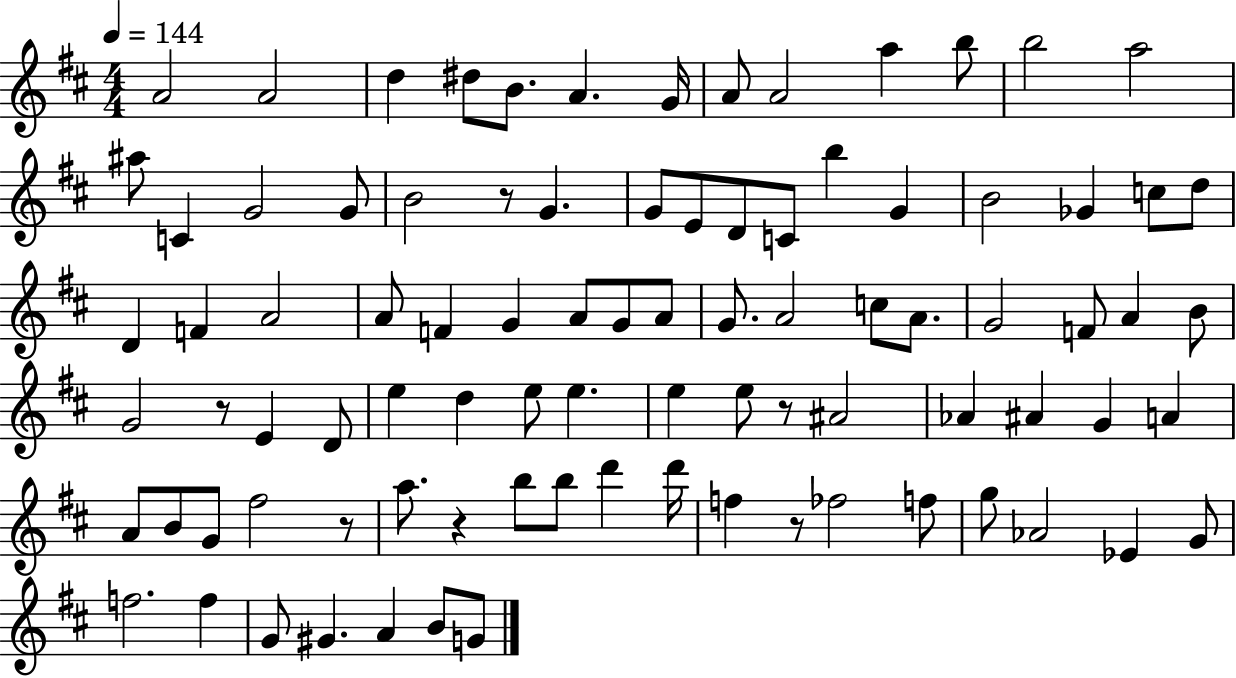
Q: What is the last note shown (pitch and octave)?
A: G4